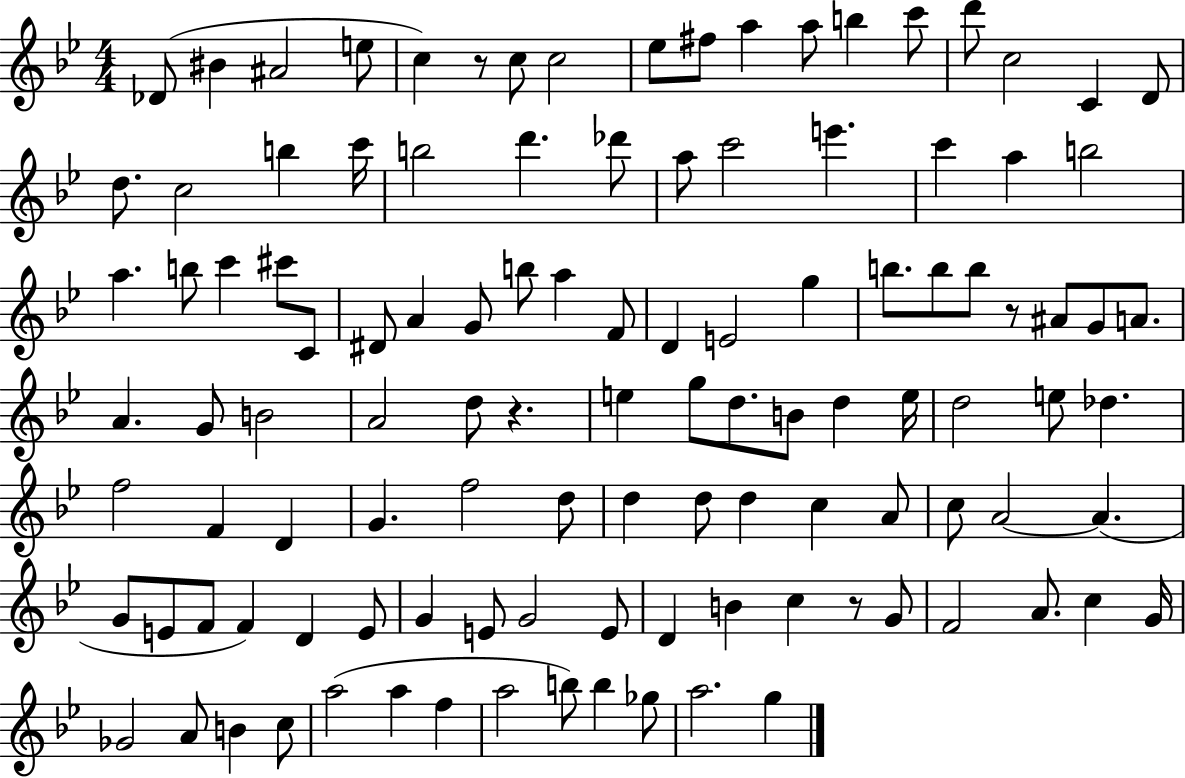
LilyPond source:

{
  \clef treble
  \numericTimeSignature
  \time 4/4
  \key bes \major
  des'8( bis'4 ais'2 e''8 | c''4) r8 c''8 c''2 | ees''8 fis''8 a''4 a''8 b''4 c'''8 | d'''8 c''2 c'4 d'8 | \break d''8. c''2 b''4 c'''16 | b''2 d'''4. des'''8 | a''8 c'''2 e'''4. | c'''4 a''4 b''2 | \break a''4. b''8 c'''4 cis'''8 c'8 | dis'8 a'4 g'8 b''8 a''4 f'8 | d'4 e'2 g''4 | b''8. b''8 b''8 r8 ais'8 g'8 a'8. | \break a'4. g'8 b'2 | a'2 d''8 r4. | e''4 g''8 d''8. b'8 d''4 e''16 | d''2 e''8 des''4. | \break f''2 f'4 d'4 | g'4. f''2 d''8 | d''4 d''8 d''4 c''4 a'8 | c''8 a'2~ a'4.( | \break g'8 e'8 f'8 f'4) d'4 e'8 | g'4 e'8 g'2 e'8 | d'4 b'4 c''4 r8 g'8 | f'2 a'8. c''4 g'16 | \break ges'2 a'8 b'4 c''8 | a''2( a''4 f''4 | a''2 b''8) b''4 ges''8 | a''2. g''4 | \break \bar "|."
}